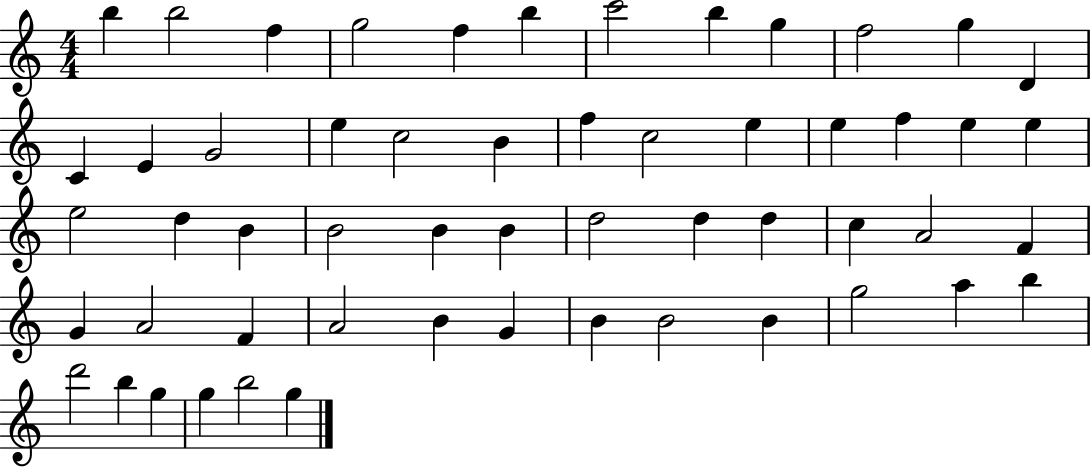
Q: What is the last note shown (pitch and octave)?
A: G5